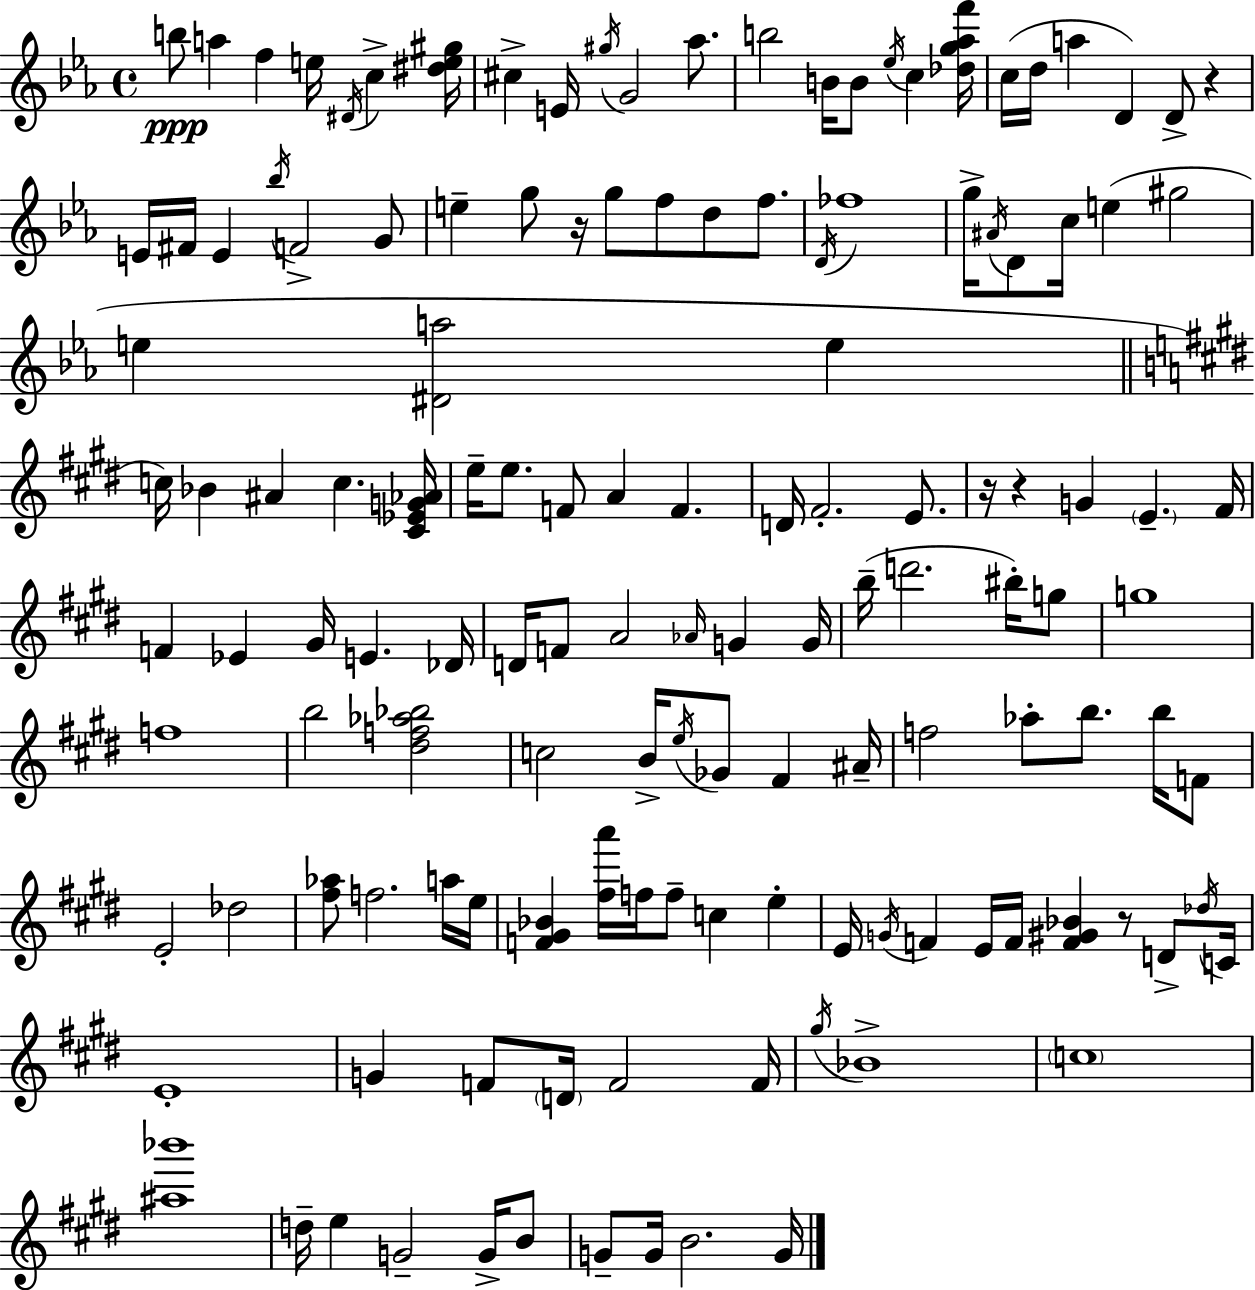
X:1
T:
M:C
L:1/8
K:Eb
!ppp!=b =a2 f2 =e/2 {/^D/2} !accent!c2 [^d=e^g]/2 | !accent!^c2 =E/2 {/^g/2} =G4 a3/2 | =b4 =B/2 =B {/e/2} c2 [_dgaf']/2 | (c/2 d/2 =a2 D2) !accent!D z2 |
=E/2 ^F/2 =E2 {/b/2} !accent!=F4 G | !tenuto!=e2 g z/2 g f d f3/2 | {/D/2} _f8 | !accent!g/2 {/^A/2} D c/2 (=e2 ^g4 |
=e2 [^D=a]4 =e2 ||
K:E
=c/2) _B2 ^A2 =c3 [^C_E=G_A]/2 | !tenuto!e/2 e3/2 =F A2 =F3 | =D/2 .F6 E3/2 | z/2 z2 =G2 !tenuto!E3 F/2 |
=F2 _E2 G/2 =E3 _D/2 | =D/2 =F A4 {_A/2} =G2 =G/2 | (!tenuto!b/2 =d'6 .^b/2) =g | =g8 |
=f8 | b4 [d=f_a_b]4 | =c4 !accent!B/2 {/e/2} _G F2 !tenuto!^A/2 | =f4 ._a b3/2 b/2 =F |
.E4 _d4 | [f_a] =f6 =a/2 e/2 | [=FG_B]2 [^fa']/2 =f/2 !tenuto!=f =c2 .e2 | E/2 {/=G/2} =F2 E/2 =F/2 [=F^G_B]2 z !accent!=D {/_d/2} =C/2 |
.E8 | =G2 =F =D/2 =F4 =F/2 | {/g/2} !accent!_B8 | =c8 |
[^a_b']8 | !tenuto!=d/2 e2 !tenuto!=G4 !accent!=G/2 B | !tenuto!=G =G/2 B6 =G/2 |]